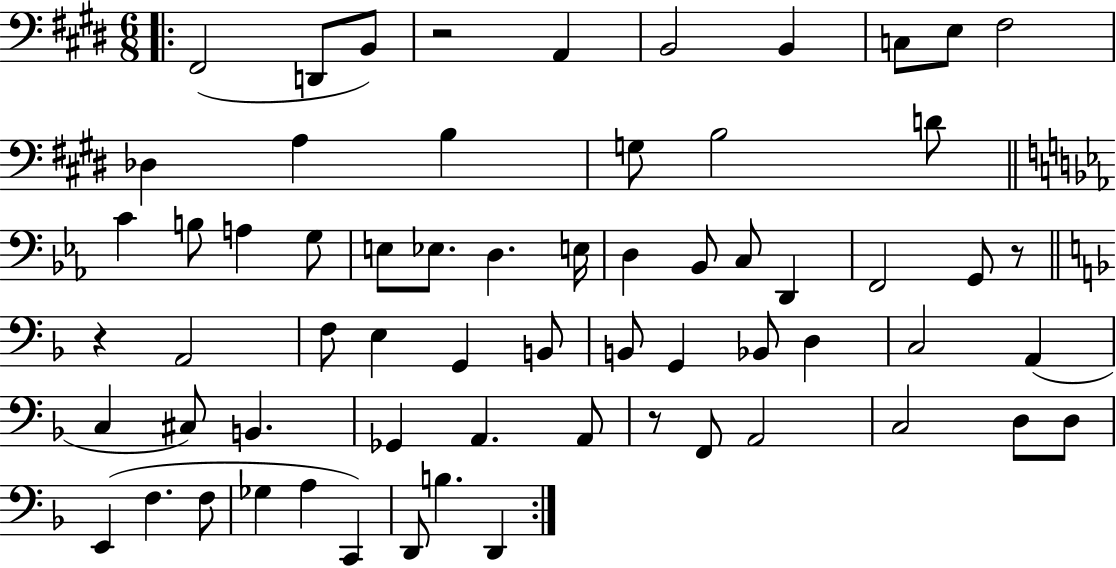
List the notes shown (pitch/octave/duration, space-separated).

F#2/h D2/e B2/e R/h A2/q B2/h B2/q C3/e E3/e F#3/h Db3/q A3/q B3/q G3/e B3/h D4/e C4/q B3/e A3/q G3/e E3/e Eb3/e. D3/q. E3/s D3/q Bb2/e C3/e D2/q F2/h G2/e R/e R/q A2/h F3/e E3/q G2/q B2/e B2/e G2/q Bb2/e D3/q C3/h A2/q C3/q C#3/e B2/q. Gb2/q A2/q. A2/e R/e F2/e A2/h C3/h D3/e D3/e E2/q F3/q. F3/e Gb3/q A3/q C2/q D2/e B3/q. D2/q